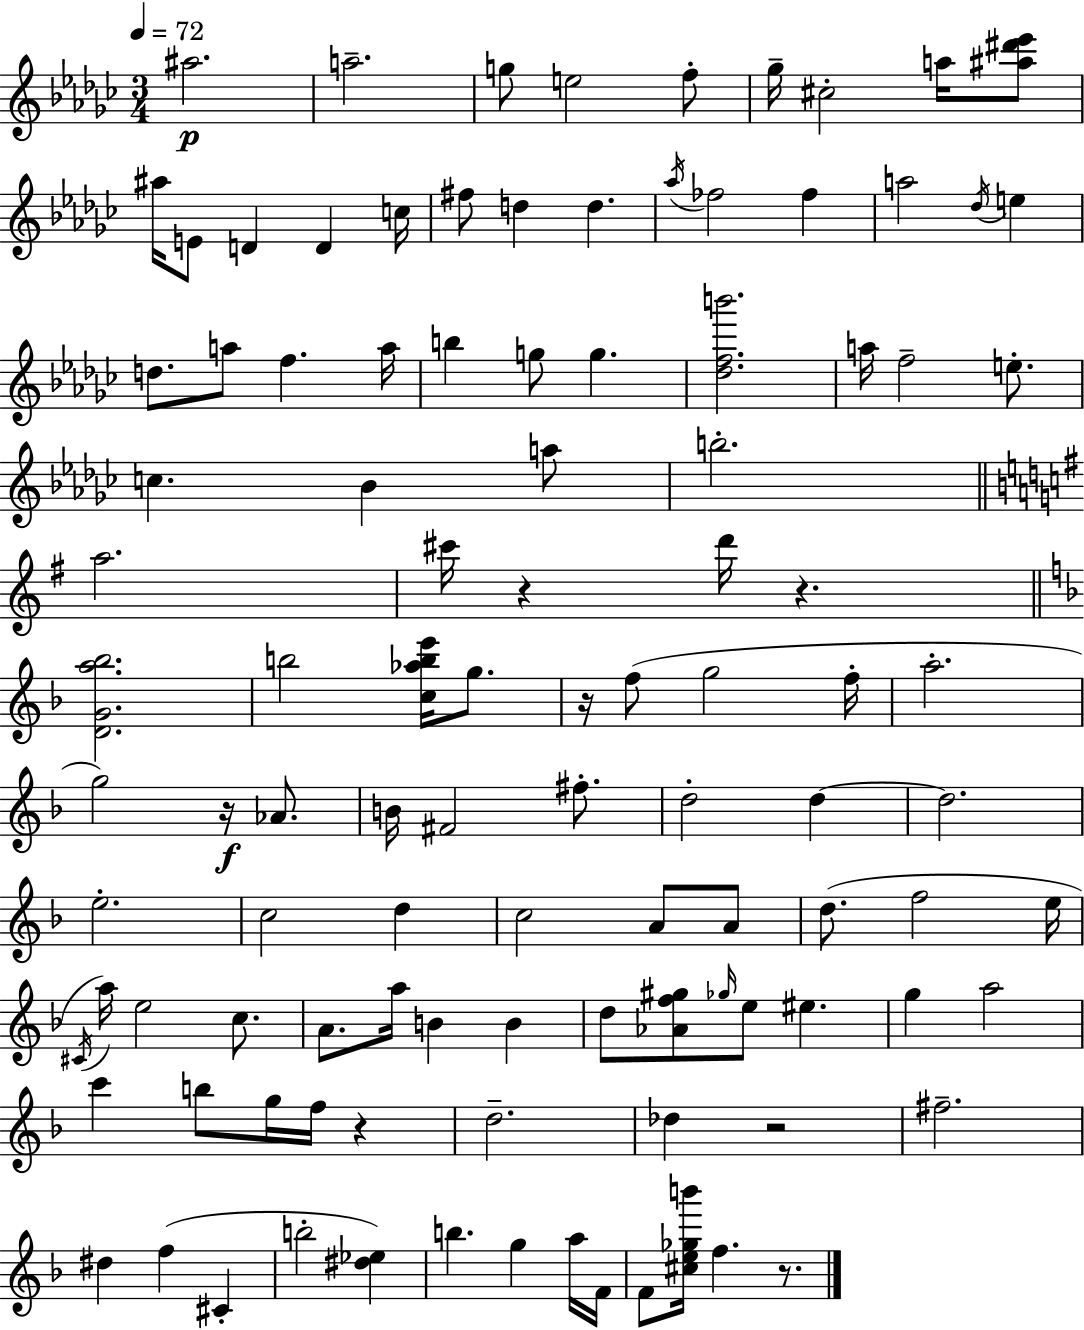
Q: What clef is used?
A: treble